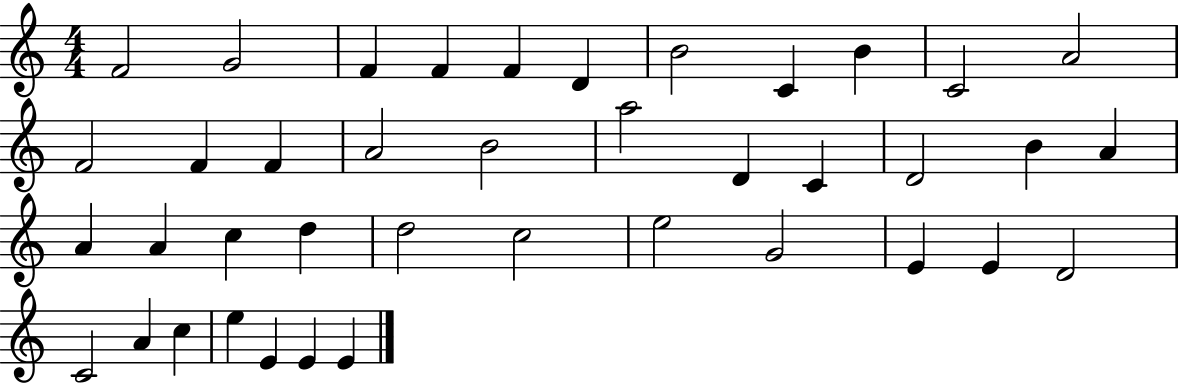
{
  \clef treble
  \numericTimeSignature
  \time 4/4
  \key c \major
  f'2 g'2 | f'4 f'4 f'4 d'4 | b'2 c'4 b'4 | c'2 a'2 | \break f'2 f'4 f'4 | a'2 b'2 | a''2 d'4 c'4 | d'2 b'4 a'4 | \break a'4 a'4 c''4 d''4 | d''2 c''2 | e''2 g'2 | e'4 e'4 d'2 | \break c'2 a'4 c''4 | e''4 e'4 e'4 e'4 | \bar "|."
}